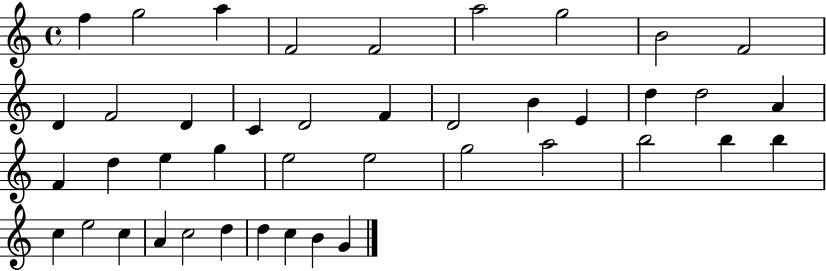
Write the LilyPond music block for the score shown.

{
  \clef treble
  \time 4/4
  \defaultTimeSignature
  \key c \major
  f''4 g''2 a''4 | f'2 f'2 | a''2 g''2 | b'2 f'2 | \break d'4 f'2 d'4 | c'4 d'2 f'4 | d'2 b'4 e'4 | d''4 d''2 a'4 | \break f'4 d''4 e''4 g''4 | e''2 e''2 | g''2 a''2 | b''2 b''4 b''4 | \break c''4 e''2 c''4 | a'4 c''2 d''4 | d''4 c''4 b'4 g'4 | \bar "|."
}